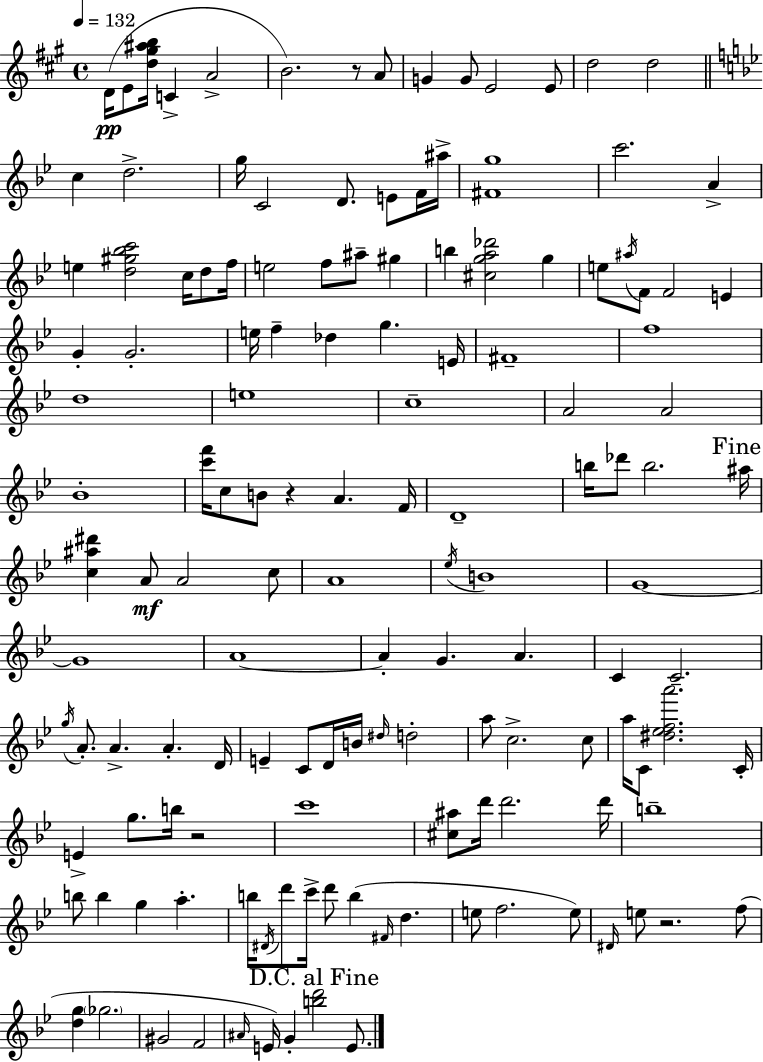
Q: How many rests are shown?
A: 4